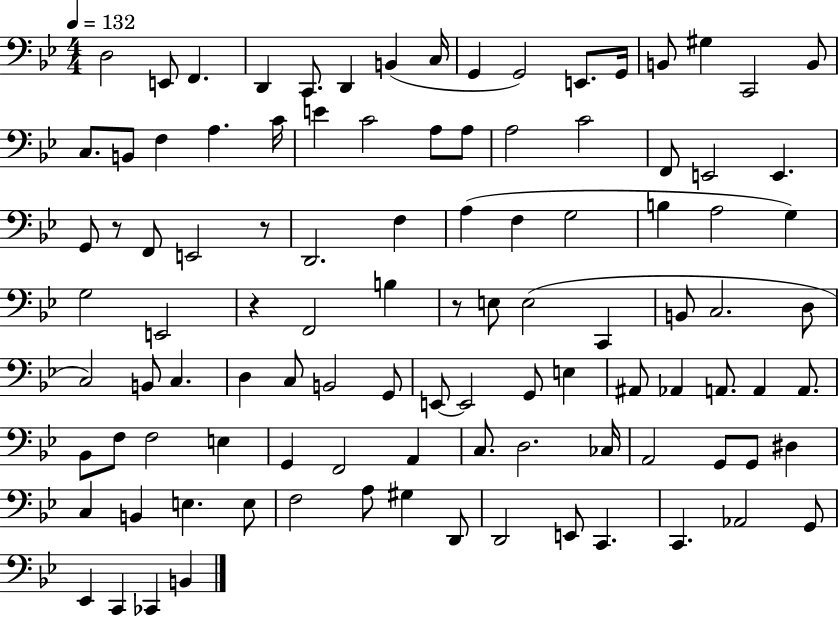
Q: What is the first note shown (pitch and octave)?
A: D3